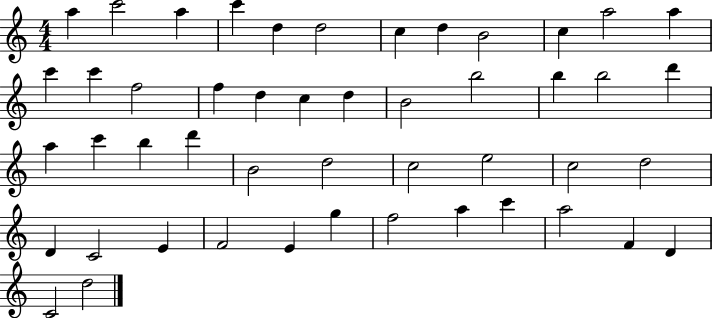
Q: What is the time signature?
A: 4/4